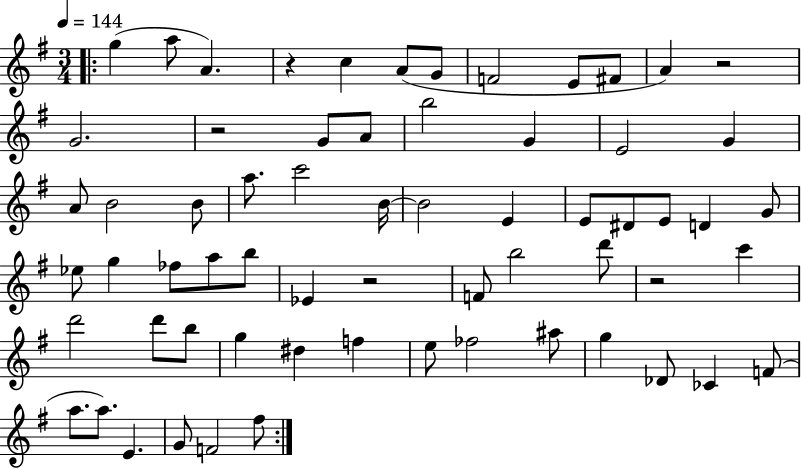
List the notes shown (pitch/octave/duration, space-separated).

G5/q A5/e A4/q. R/q C5/q A4/e G4/e F4/h E4/e F#4/e A4/q R/h G4/h. R/h G4/e A4/e B5/h G4/q E4/h G4/q A4/e B4/h B4/e A5/e. C6/h B4/s B4/h E4/q E4/e D#4/e E4/e D4/q G4/e Eb5/e G5/q Fb5/e A5/e B5/e Eb4/q R/h F4/e B5/h D6/e R/h C6/q D6/h D6/e B5/e G5/q D#5/q F5/q E5/e Fb5/h A#5/e G5/q Db4/e Cb4/q F4/e A5/e. A5/e. E4/q. G4/e F4/h F#5/e